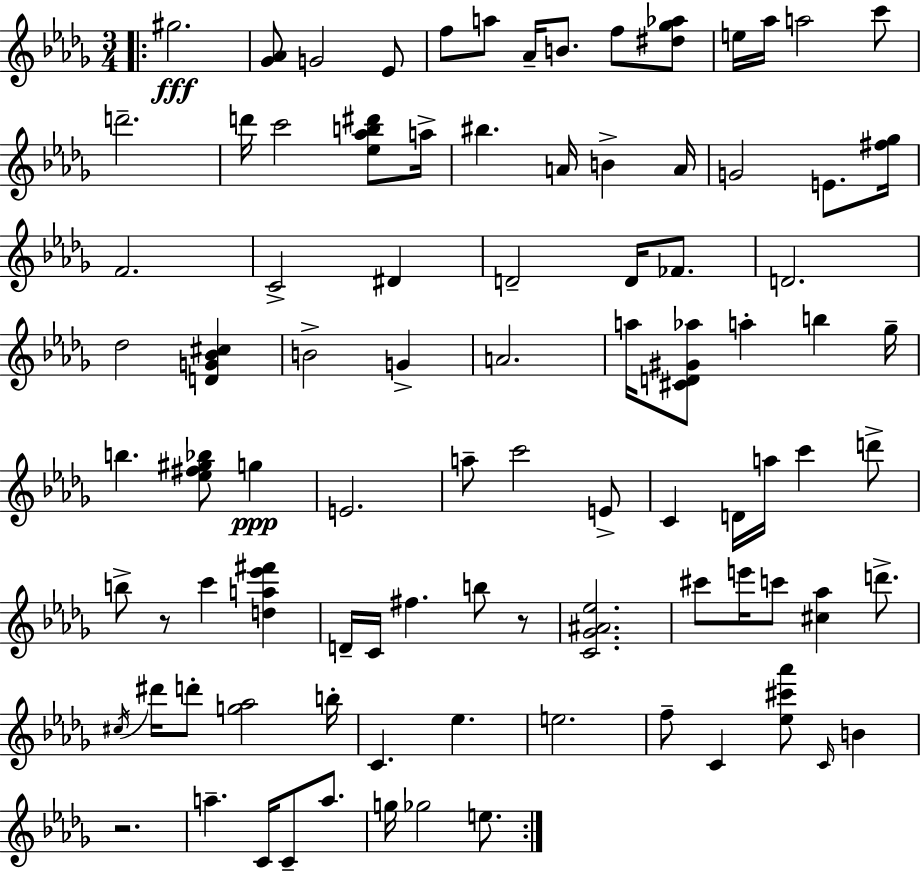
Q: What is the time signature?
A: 3/4